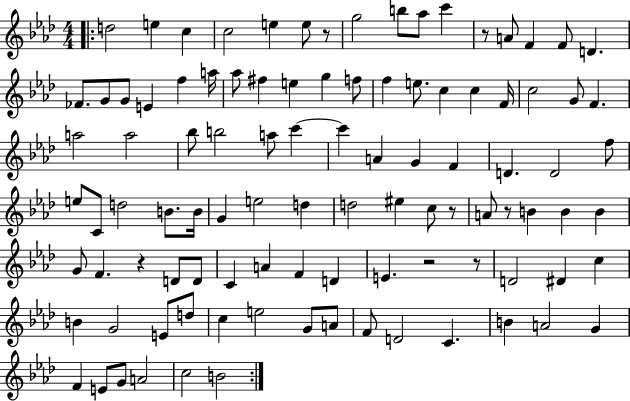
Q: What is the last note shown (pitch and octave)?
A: B4